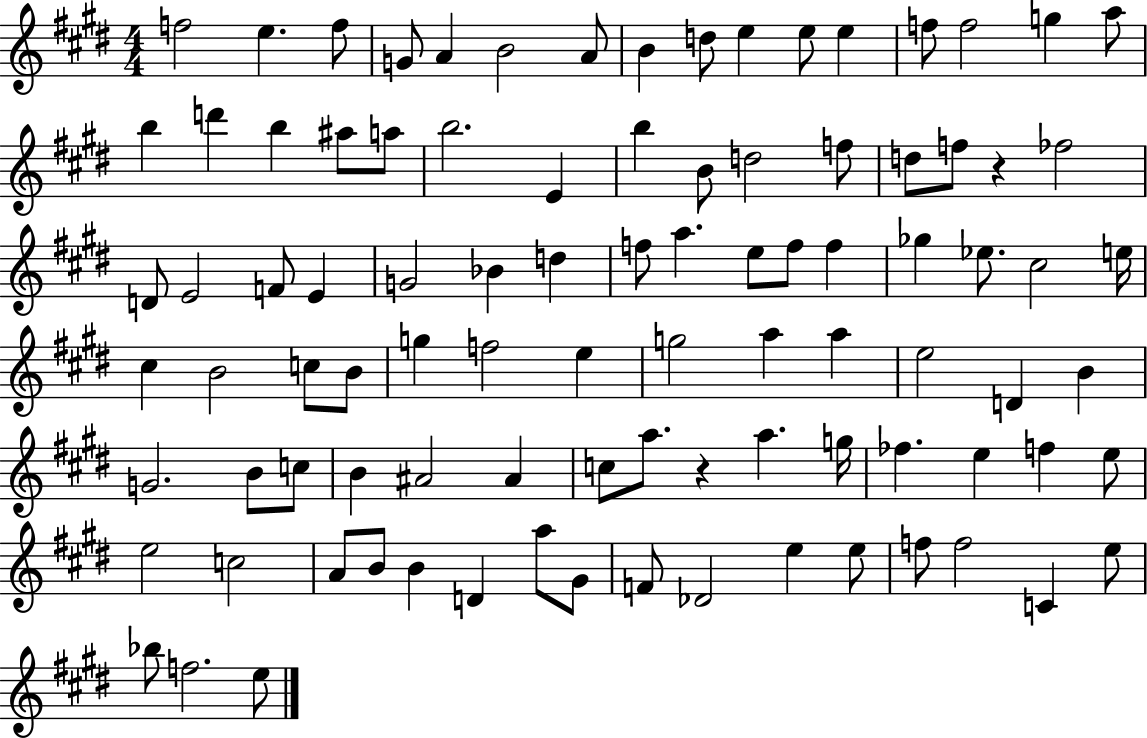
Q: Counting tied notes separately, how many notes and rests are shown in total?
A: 94